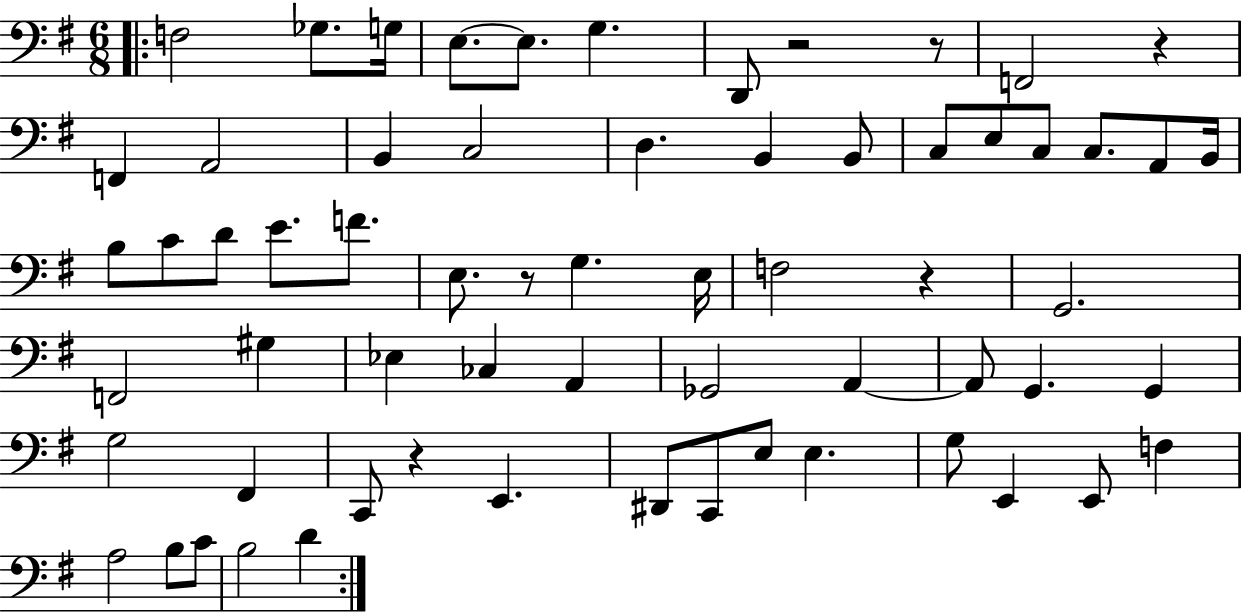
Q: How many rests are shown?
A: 6